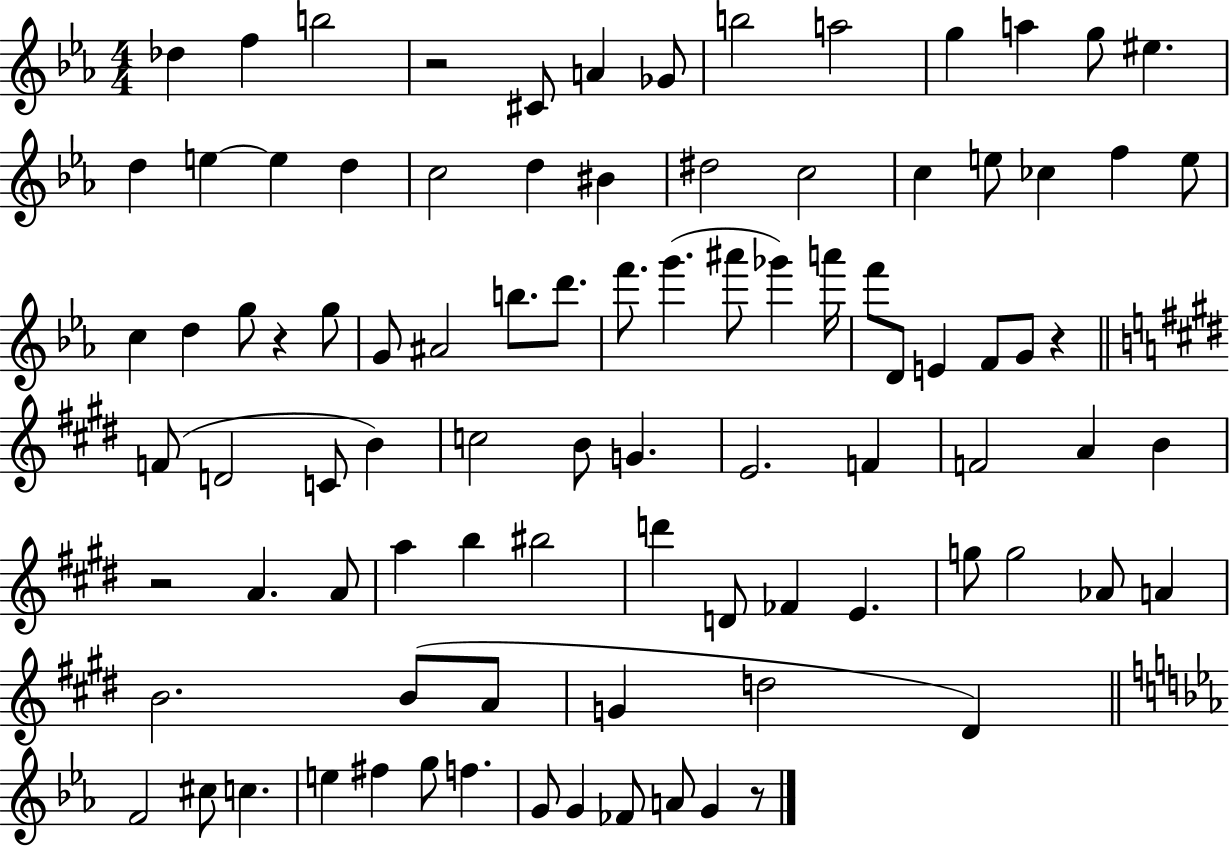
Db5/q F5/q B5/h R/h C#4/e A4/q Gb4/e B5/h A5/h G5/q A5/q G5/e E#5/q. D5/q E5/q E5/q D5/q C5/h D5/q B#4/q D#5/h C5/h C5/q E5/e Cb5/q F5/q E5/e C5/q D5/q G5/e R/q G5/e G4/e A#4/h B5/e. D6/e. F6/e. G6/q. A#6/e Gb6/q A6/s F6/e D4/e E4/q F4/e G4/e R/q F4/e D4/h C4/e B4/q C5/h B4/e G4/q. E4/h. F4/q F4/h A4/q B4/q R/h A4/q. A4/e A5/q B5/q B#5/h D6/q D4/e Fb4/q E4/q. G5/e G5/h Ab4/e A4/q B4/h. B4/e A4/e G4/q D5/h D#4/q F4/h C#5/e C5/q. E5/q F#5/q G5/e F5/q. G4/e G4/q Fb4/e A4/e G4/q R/e